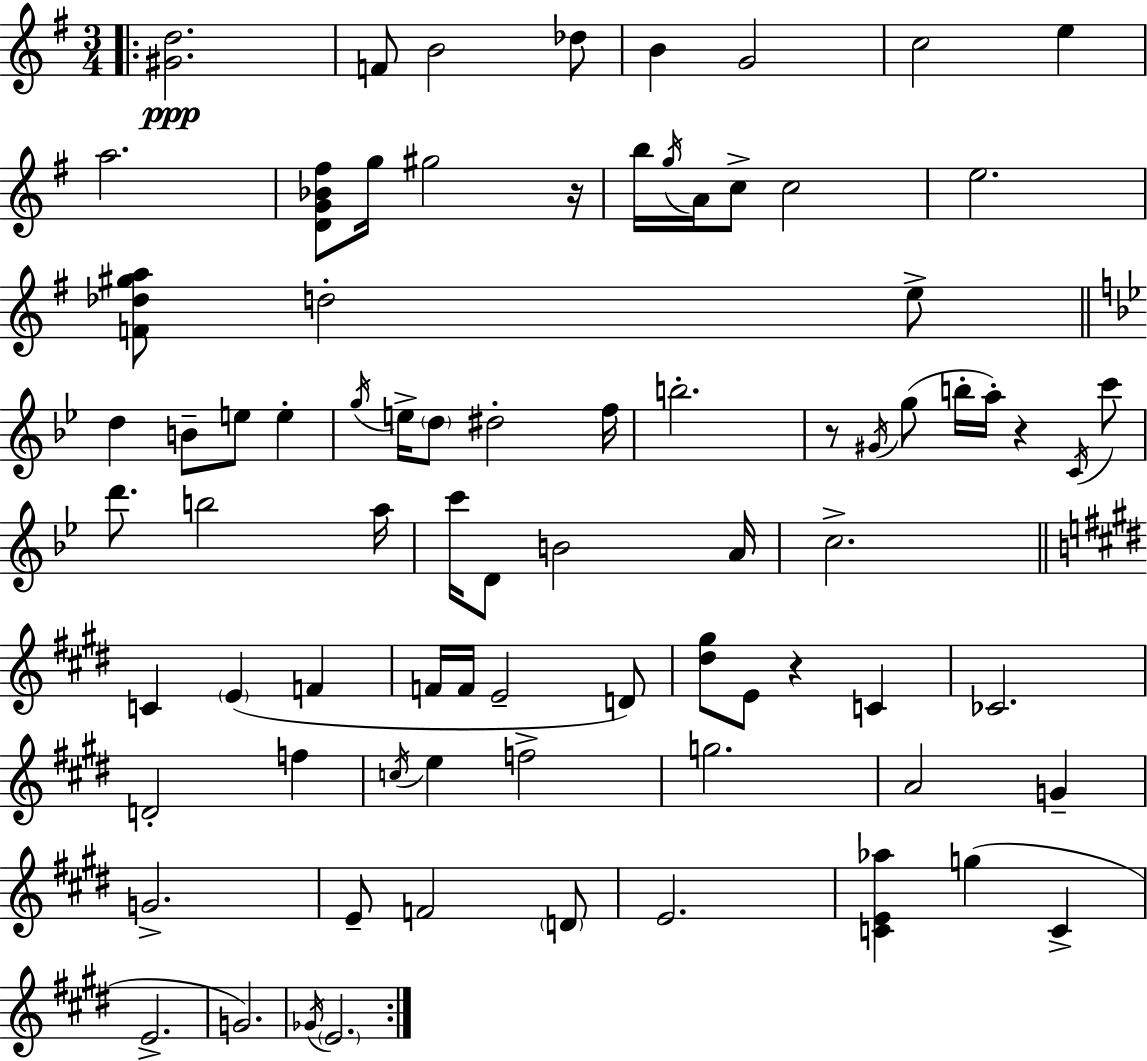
[G#4,D5]/h. F4/e B4/h Db5/e B4/q G4/h C5/h E5/q A5/h. [D4,G4,Bb4,F#5]/e G5/s G#5/h R/s B5/s {G5/s} A4/s C5/e C5/h E5/h. [F4,Db5,G#5,A5]/e D5/h E5/e D5/q B4/e E5/e E5/q {G5/s} E5/s D5/e D#5/h F5/s B5/h. R/e {G#4/s} G5/e B5/s A5/s R/q {C4/s} C6/e D6/e. B5/h A5/s C6/s D4/e B4/h A4/s C5/h. C4/q E4/q F4/q F4/s F4/s E4/h D4/e [D#5,G#5]/e E4/e R/q C4/q Cb4/h. D4/h F5/q {C5/s} E5/q F5/h G5/h. A4/h G4/q G4/h. E4/e F4/h D4/e E4/h. [C4,E4,Ab5]/q G5/q C4/q E4/h. G4/h. {Gb4/s} E4/h.